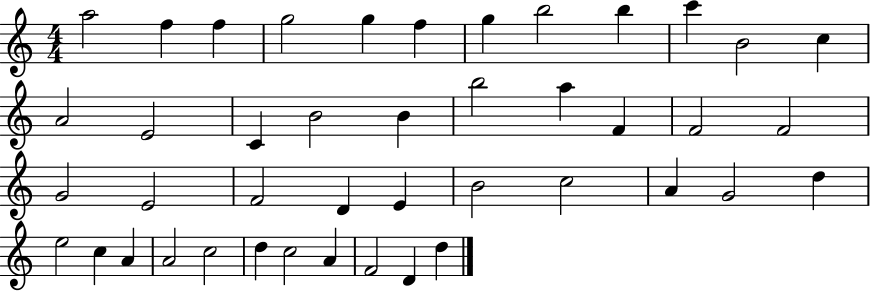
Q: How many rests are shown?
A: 0